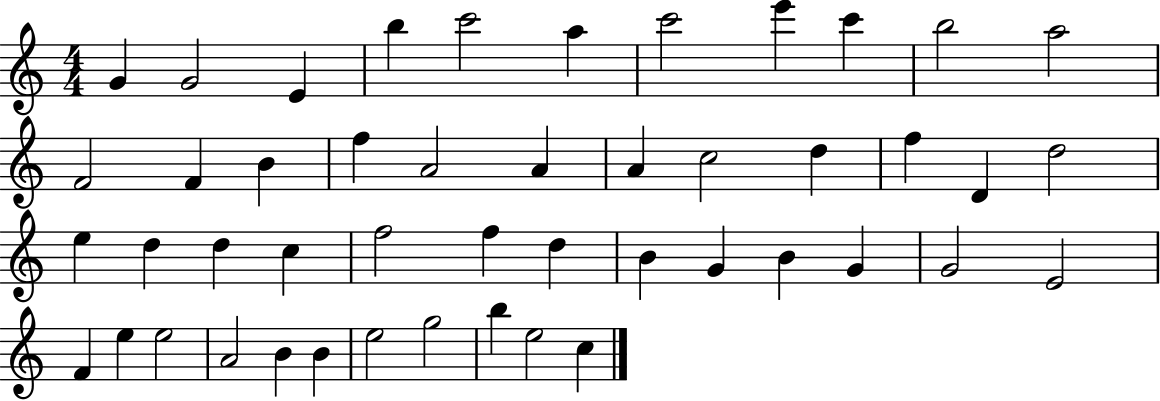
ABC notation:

X:1
T:
M:4/4
L:1/8
K:C
G2 G4 E2 | b2 c'4 a2 | c'4 e'2 c'2 | b4 a4 |
F4 F2 B2 | f2 A4 A2 | A2 c4 d2 | f2 D2 d4 |
e2 d2 d2 c2 | f4 f2 d2 | B2 G2 B2 G2 | G4 E4 |
F2 e2 e4 | A4 B2 B2 | e4 g4 | b2 e4 c2 |]